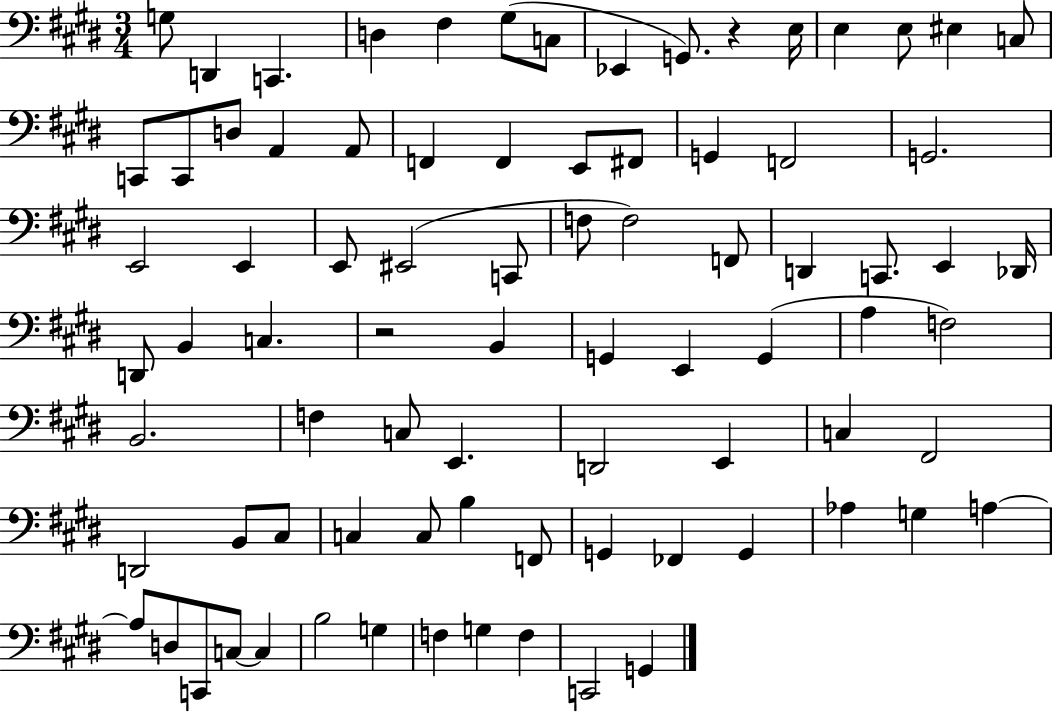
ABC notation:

X:1
T:
M:3/4
L:1/8
K:E clef=bass
=G, =D,,2 =C,,3 | =D,2 F,2 (G, =C, | _E,,2 =G,,3/2) z2 =E,/2 | E,2 E, ^E,2 =C, |
=C,, =C,, =D, A,,2 A,, | =F,,2 =F,,2 E,, ^F,, | =G,,2 =F,,4 | =G,,6 |
E,,4 E,,2 | E,, (^E,,4 =C,, | =F, =F,4) =F,, | =D,,2 =C,,3/2 E,,2 _D,,/2 |
=D,, B,,2 =C,3 | z4 B,,2 | =G,,2 E,,2 (=G,,2 | A,2 =F,4) |
B,,6 | =F,2 =C, E,,3 | =D,,4 E,,2 | =C,2 F,,4 |
=D,,4 B,, C, | =C,2 =C, B,2 =F,, | =G,,2 _F,,2 =G,,2 | _A,2 =G,2 =A,2- |
A, =D, =C,, =C,- =C,2 | B,4 =G,2 | =F,2 =G,2 =F,2 | =C,,4 =G,,2 |]